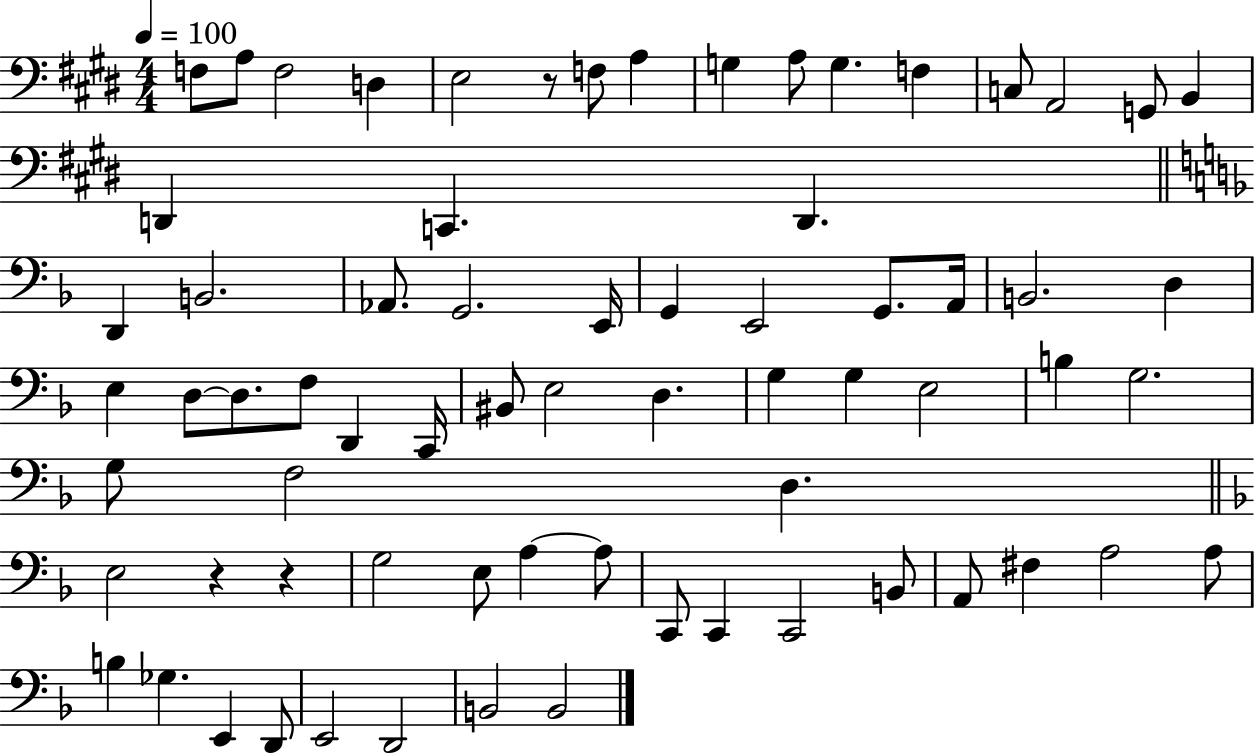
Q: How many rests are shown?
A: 3